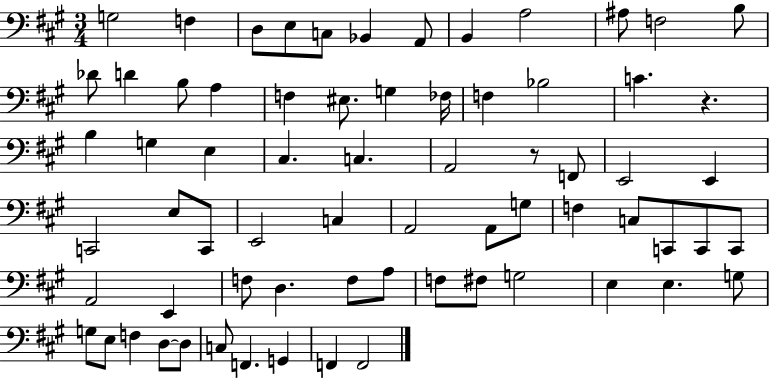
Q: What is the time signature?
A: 3/4